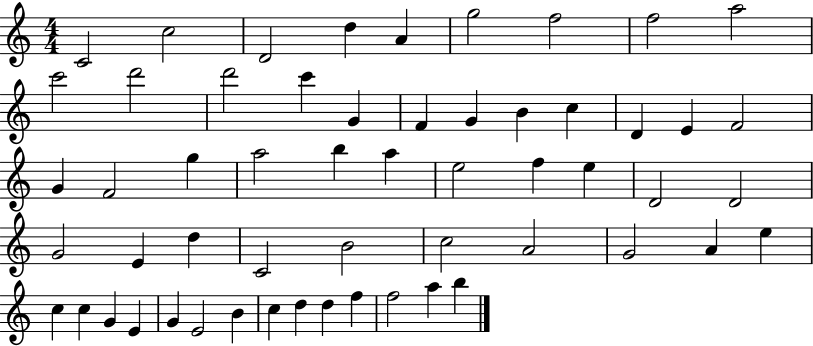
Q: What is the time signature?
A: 4/4